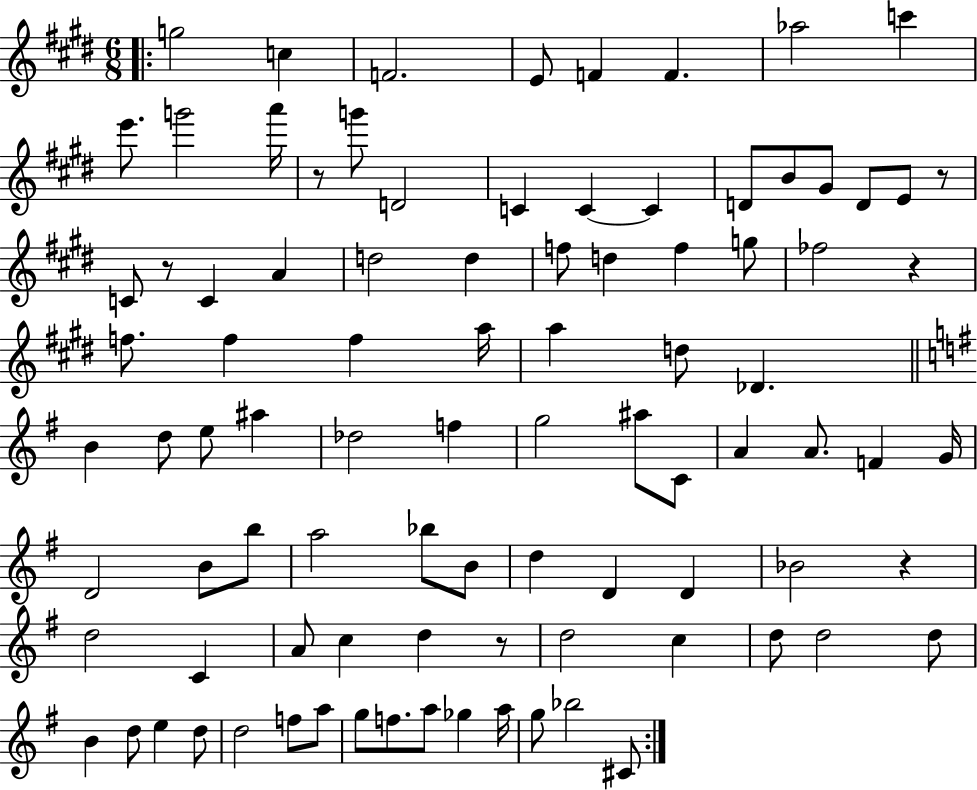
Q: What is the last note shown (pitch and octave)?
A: C#4